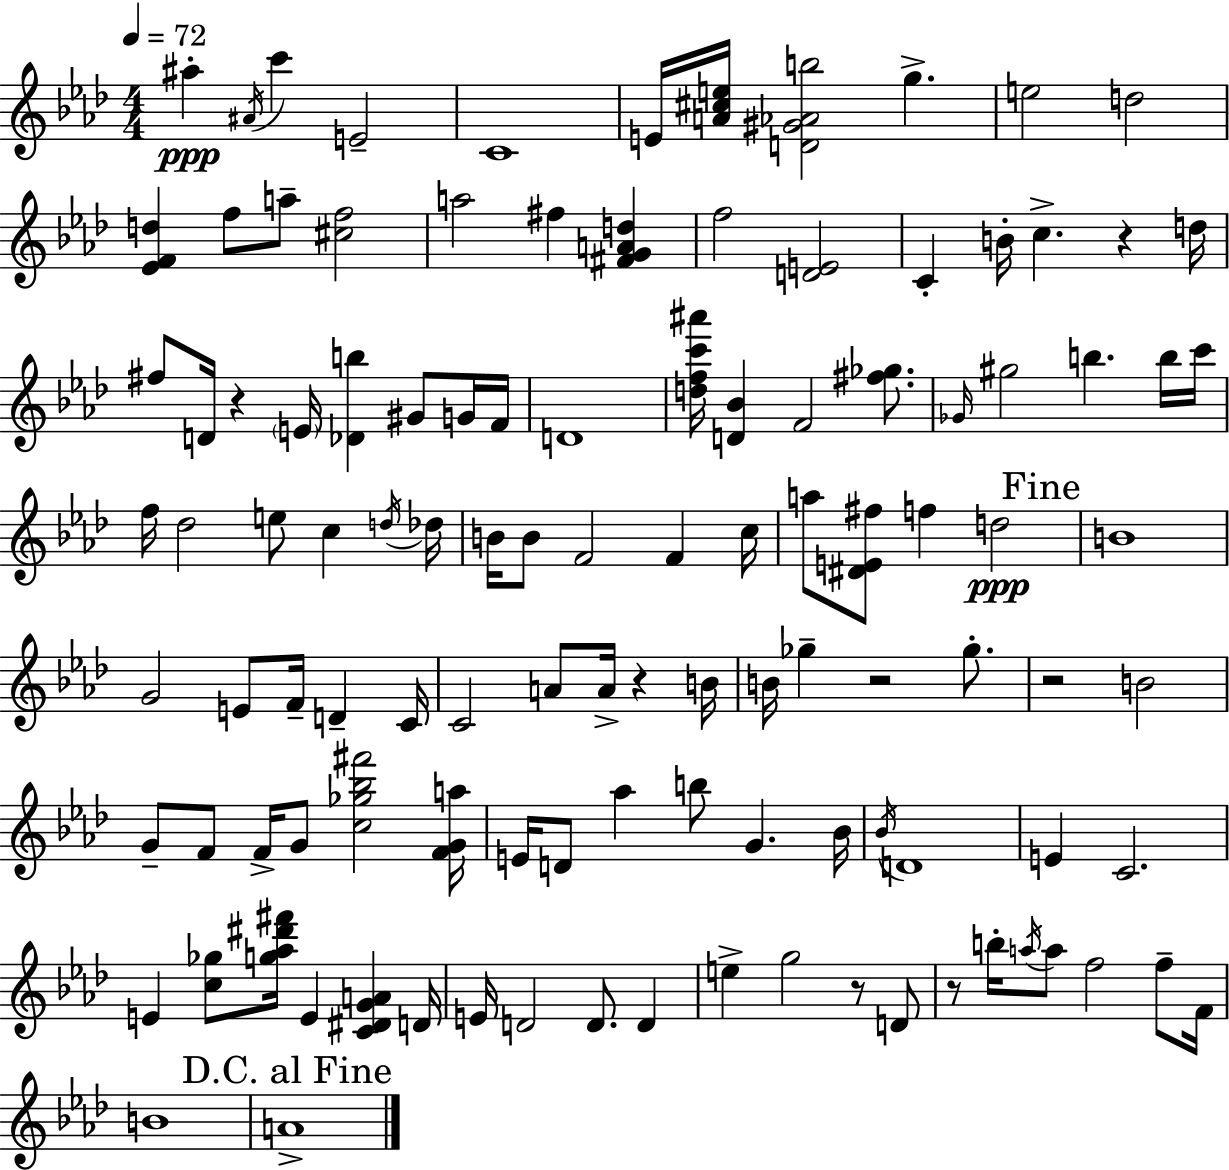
X:1
T:
M:4/4
L:1/8
Q:1/4=72
K:Ab
!ppp!.^a2 {/^A/2} c'2 !tenuto!=E4 | C8 | =E/2 [=A^c=e]/2 [=D^G_A=b]4 !accent!=g3 | =e4 =d4 |
[EF=d]2 f !tenuto!=a [^cf]4 | =a4 ^f2 [^FG=A=d]2 | f4 [=D=E]4 | .C2 .=B/2 !accent!c3 z2 =d/2 |
^f =D/2 z2 =E/2 [_D=b]2 ^G =G/2 =F/2 | =D8 | [=dfc'^a']/2 [=DB]2 F4 [^f_g]3/2 | {_G/2} ^g4 =b3 =b/2 c'/2 |
f/2 d4 =e c2 {/=d/2} _d/2 | =B/2 =B F4 F2 c/2 | =a [^D=E^f] =f2 !ppp!=d4 "^Fine"| =B8 |
G4 =E !tenuto!F/2 !tenuto!=D2 C/2 | C4 =A !accent!=A/2 z2 =B/2 | =B/2 !tenuto!_g2 z4 ._g3/2 | z4 =B4 |
!tenuto!G F !accent!F/2 G [c_gb^f']4 [=F=G=a]/2 | =E/2 =D a2 =b G3 _B/2 | {/B/2} =D8 | =E2 C6 |
=E2 [c_g] [=ga^d'^f']/2 =E2 [C^D=G=A]2 =D/2 | =E/2 =D4 =D3/2 =D2 | !accent!=e2 g4 z =D | z .=b/2 {/=a/2} =a f4 !tenuto!f F/2 |
=B8 | !accent!=A8 "^D.C. al Fine"|]